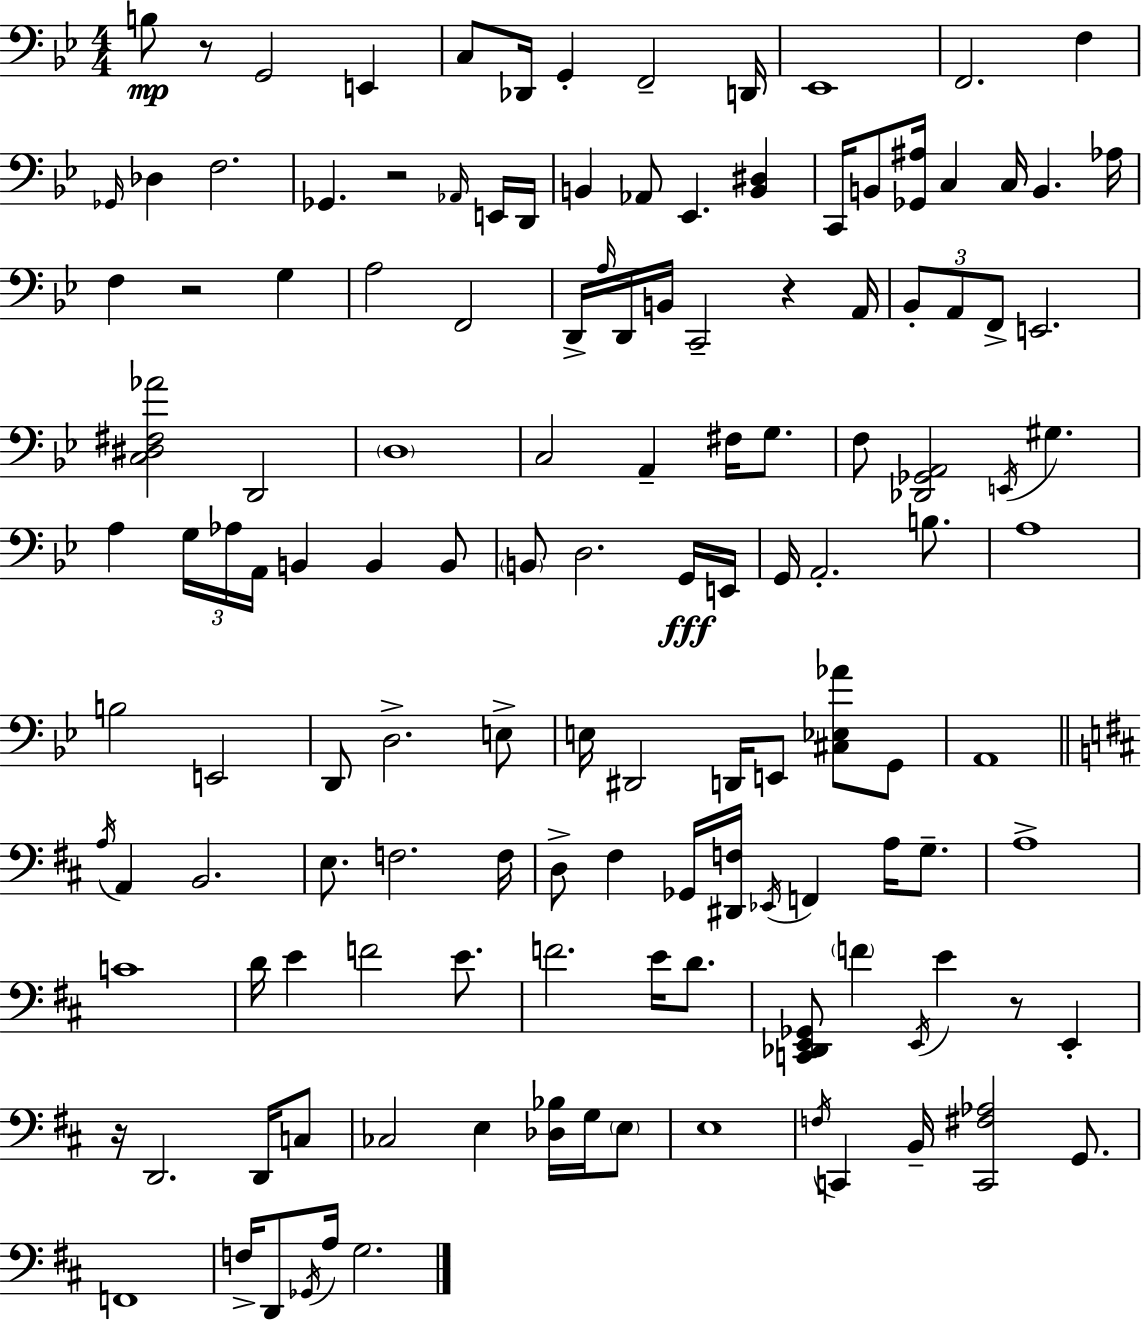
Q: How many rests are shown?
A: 6